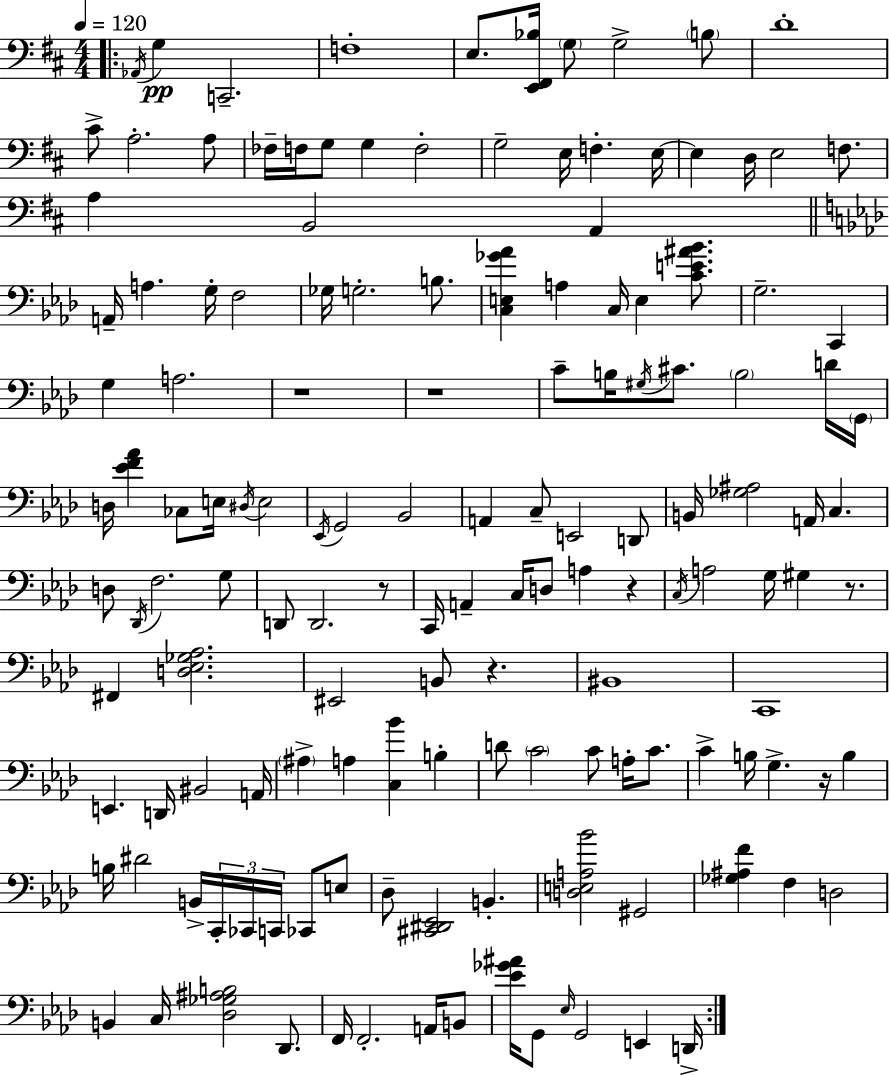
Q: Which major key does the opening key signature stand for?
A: D major